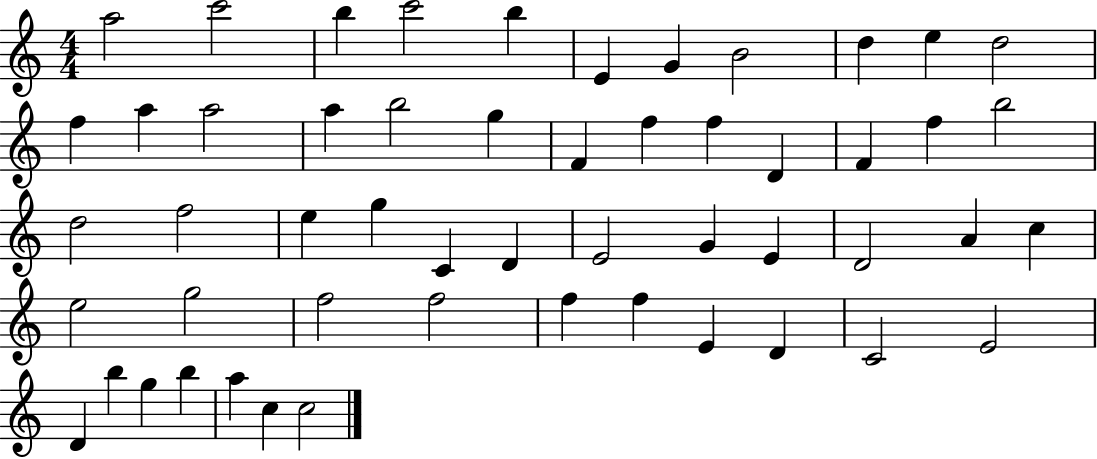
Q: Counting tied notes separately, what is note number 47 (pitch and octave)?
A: D4